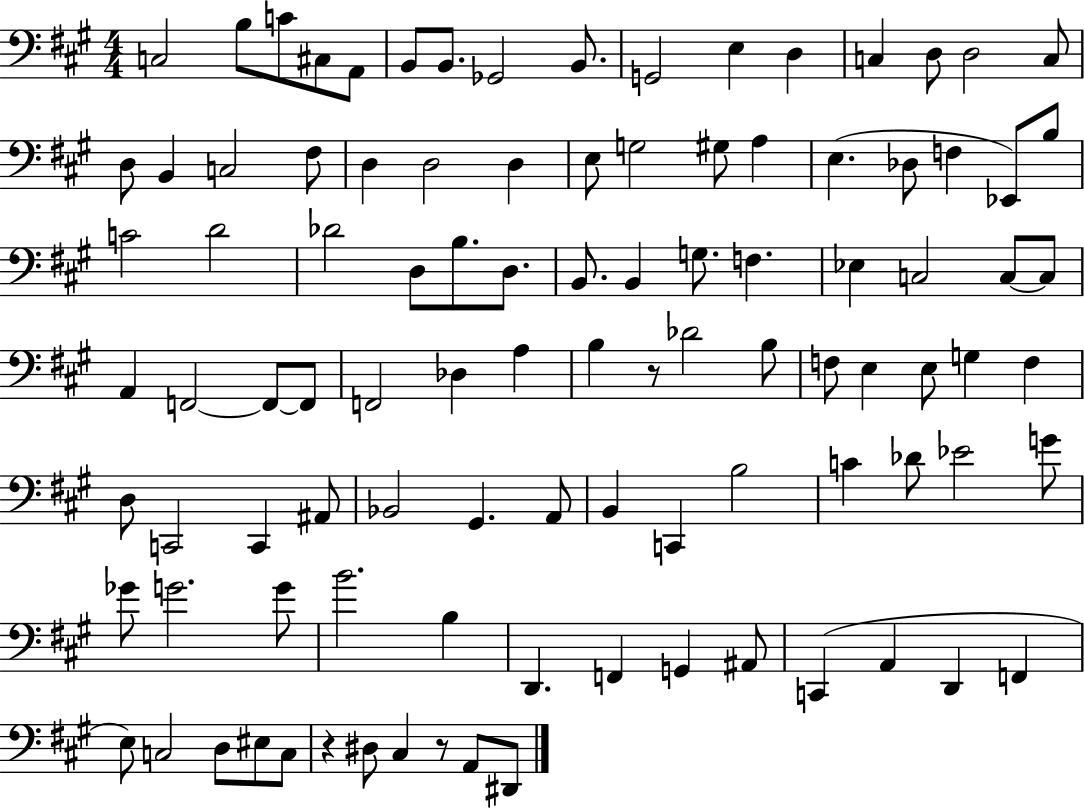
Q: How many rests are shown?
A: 3